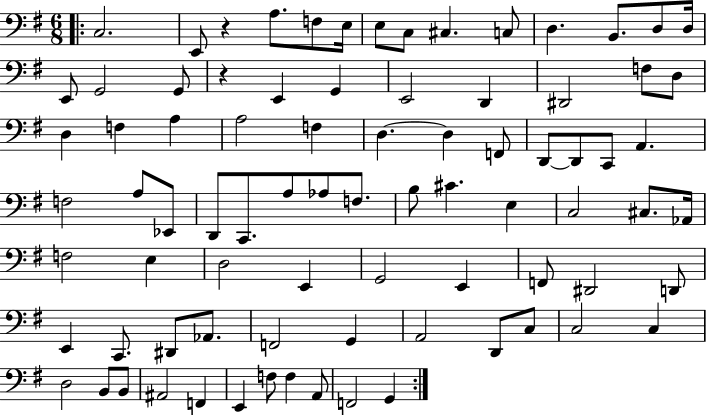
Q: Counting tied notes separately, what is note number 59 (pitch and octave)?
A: E2